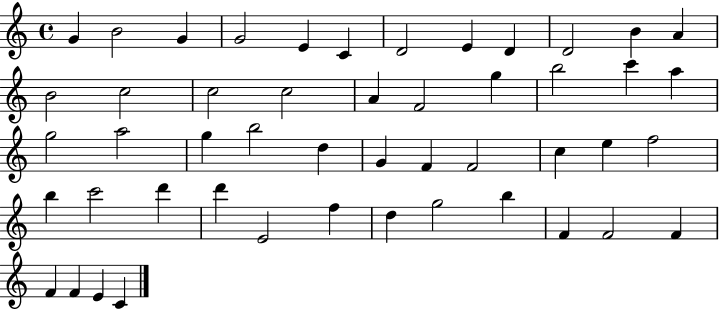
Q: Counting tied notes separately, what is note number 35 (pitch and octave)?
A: C6